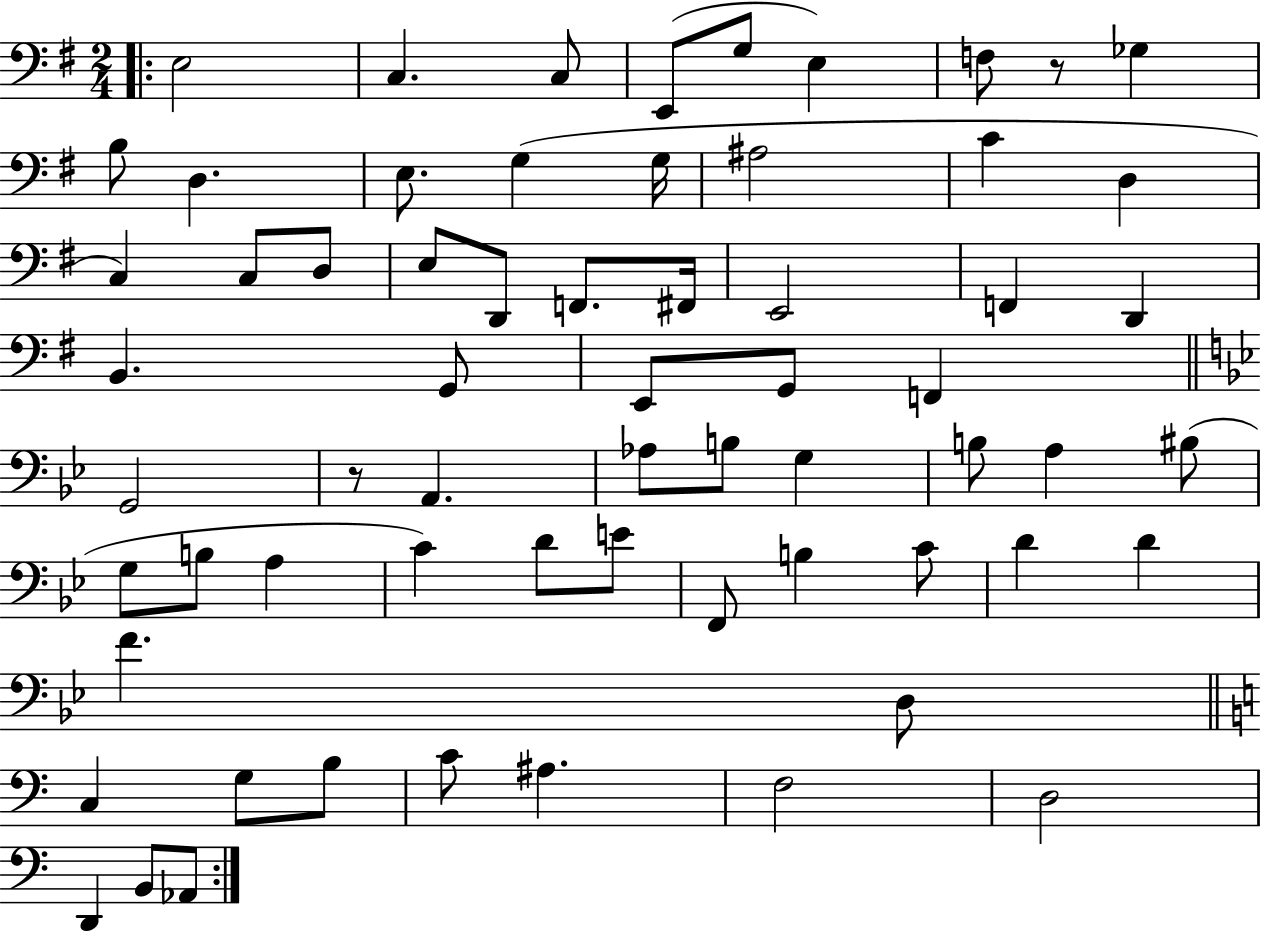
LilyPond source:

{
  \clef bass
  \numericTimeSignature
  \time 2/4
  \key g \major
  \repeat volta 2 { \bar ".|:" e2 | c4. c8 | e,8( g8 e4) | f8 r8 ges4 | \break b8 d4. | e8. g4( g16 | ais2 | c'4 d4 | \break c4) c8 d8 | e8 d,8 f,8. fis,16 | e,2 | f,4 d,4 | \break b,4. g,8 | e,8 g,8 f,4 | \bar "||" \break \key bes \major g,2 | r8 a,4. | aes8 b8 g4 | b8 a4 bis8( | \break g8 b8 a4 | c'4) d'8 e'8 | f,8 b4 c'8 | d'4 d'4 | \break f'4. d8 | \bar "||" \break \key a \minor c4 g8 b8 | c'8 ais4. | f2 | d2 | \break d,4 b,8 aes,8 | }
}